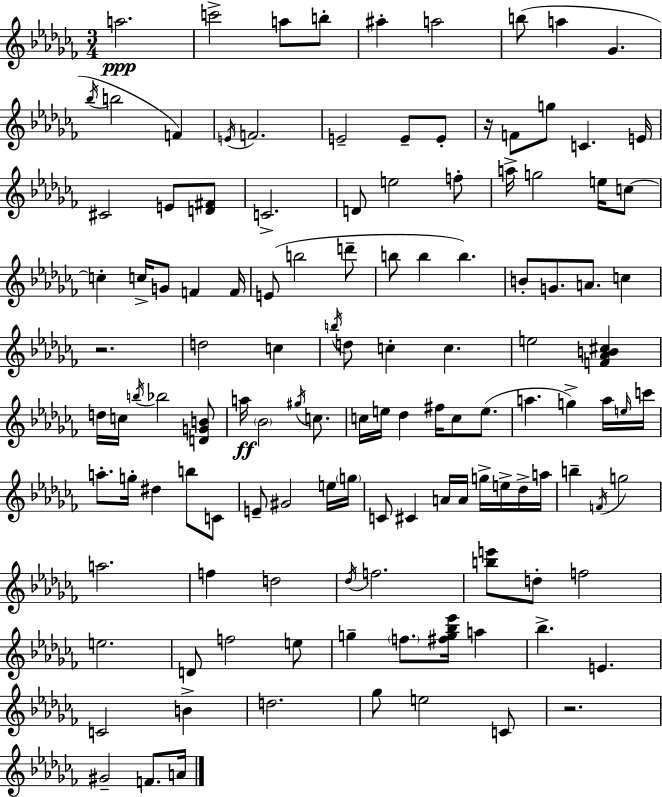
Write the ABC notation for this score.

X:1
T:
M:3/4
L:1/8
K:Abm
!ppp!=a6 | !accent!=c'4 =a .=b | .^a2 =a4 | (=b =a2 G3 |
{/b/2} =b4 =F2) | {/=E/2} =F6 | !tenuto!=E4 !tenuto!=E .=E | z/2 =F =g =C3 =E/2 |
^C4 =E [=D^F] | !accent!=C6 | =D =e4 .=f | !accent!=a/2 =g4 =e/2 =c- |
.=c2 !accent!=c/2 =G =F2 =F/2 | (=E =b4 !tenuto!=d' | =b =b2 =b3) | .=B =G3/2 =A3/2 =c2 |
z6 | =d4 =c2 | {/=b/2} =d .=c2 =c3 | =e4 [=FA=B^c]2 |
=d/2 =c/2 {/=b/2} _b4 [=D=G=B] | !ff!=a/2 B4 {/^g/2} =c3/2 | =c/2 =e/2 d2 ^f/2 =c (=e3/2 | =a3 !accent!=g2) =a/2 {=e/2} =c'/2 |
.=a3/2 .=g/2 ^d2 =b =C | !tenuto!=E ^G4 =e/2 =g/2 | =C ^C2 =A/2 =A/2 !accent!=g/2 !accent!=e/2 !accent!d/2 =a/2 | !tenuto!=b2 {/=F/2} =g4 |
=a6 | =f2 =d4 | {/d/2} =f6 | [=b=e'] .=d =f4 |
=e6 | =D =f4 =e | !tenuto!=g2 =f3/2 [^f=gbe']/2 =a2 | !accent!b3 =E3 |
=C4 !accent!=B2 | =d6 | g =e4 =C | z6 |
!tenuto!^G4 =F3/2 =A/2 |]